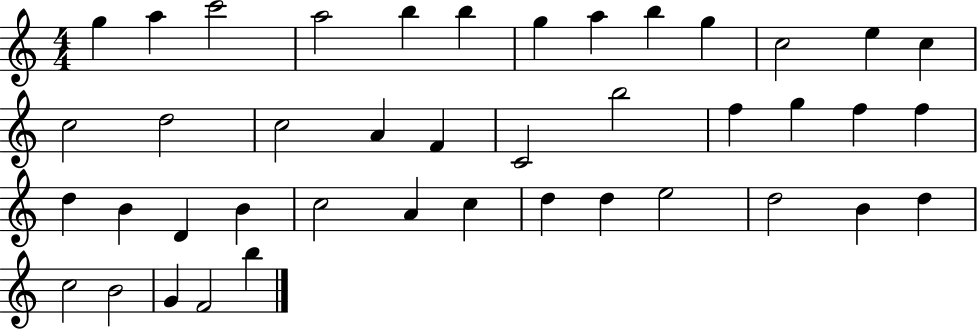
{
  \clef treble
  \numericTimeSignature
  \time 4/4
  \key c \major
  g''4 a''4 c'''2 | a''2 b''4 b''4 | g''4 a''4 b''4 g''4 | c''2 e''4 c''4 | \break c''2 d''2 | c''2 a'4 f'4 | c'2 b''2 | f''4 g''4 f''4 f''4 | \break d''4 b'4 d'4 b'4 | c''2 a'4 c''4 | d''4 d''4 e''2 | d''2 b'4 d''4 | \break c''2 b'2 | g'4 f'2 b''4 | \bar "|."
}